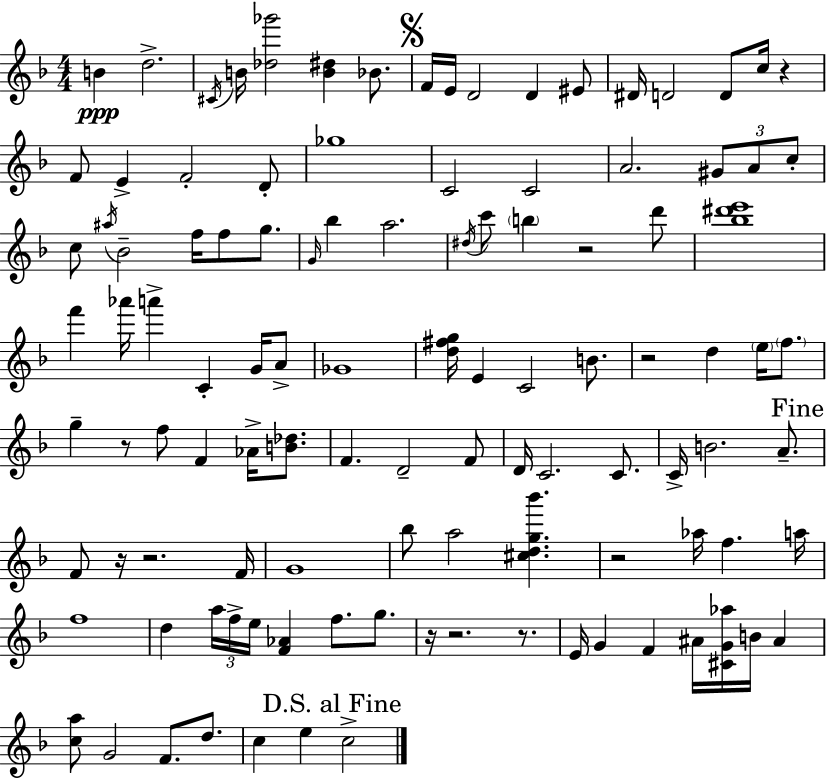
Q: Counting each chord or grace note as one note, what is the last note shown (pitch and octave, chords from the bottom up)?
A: C5